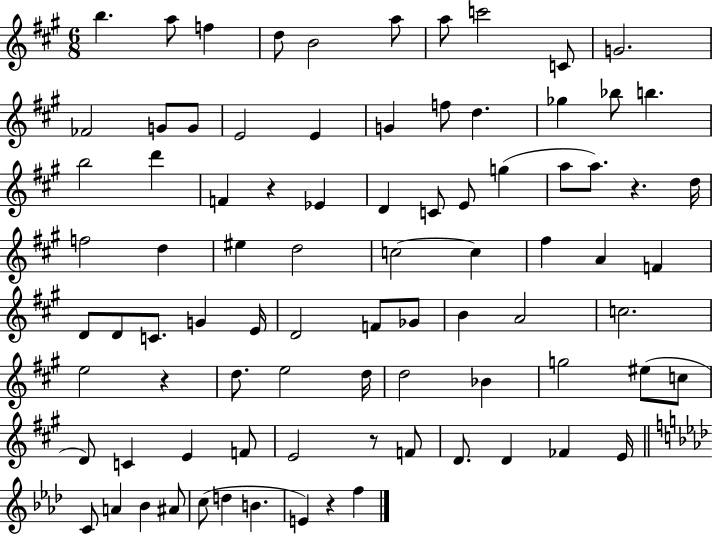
B5/q. A5/e F5/q D5/e B4/h A5/e A5/e C6/h C4/e G4/h. Fb4/h G4/e G4/e E4/h E4/q G4/q F5/e D5/q. Gb5/q Bb5/e B5/q. B5/h D6/q F4/q R/q Eb4/q D4/q C4/e E4/e G5/q A5/e A5/e. R/q. D5/s F5/h D5/q E#5/q D5/h C5/h C5/q F#5/q A4/q F4/q D4/e D4/e C4/e. G4/q E4/s D4/h F4/e Gb4/e B4/q A4/h C5/h. E5/h R/q D5/e. E5/h D5/s D5/h Bb4/q G5/h E#5/e C5/e D4/e C4/q E4/q F4/e E4/h R/e F4/e D4/e. D4/q Fb4/q E4/s C4/e A4/q Bb4/q A#4/e C5/e D5/q B4/q. E4/q R/q F5/q